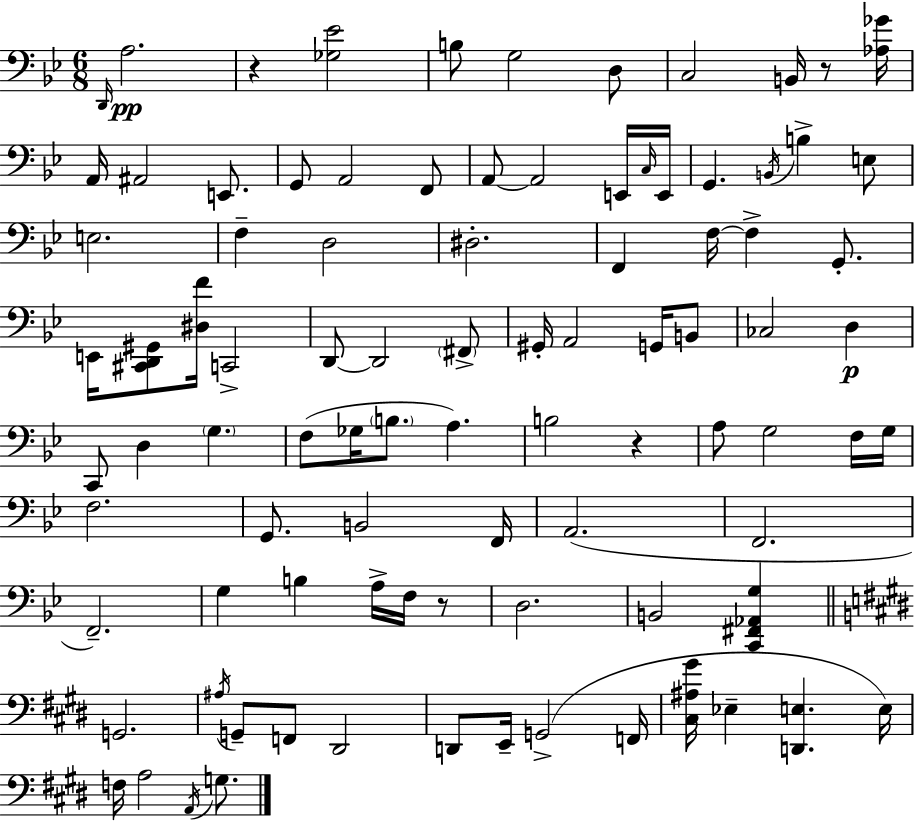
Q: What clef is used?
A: bass